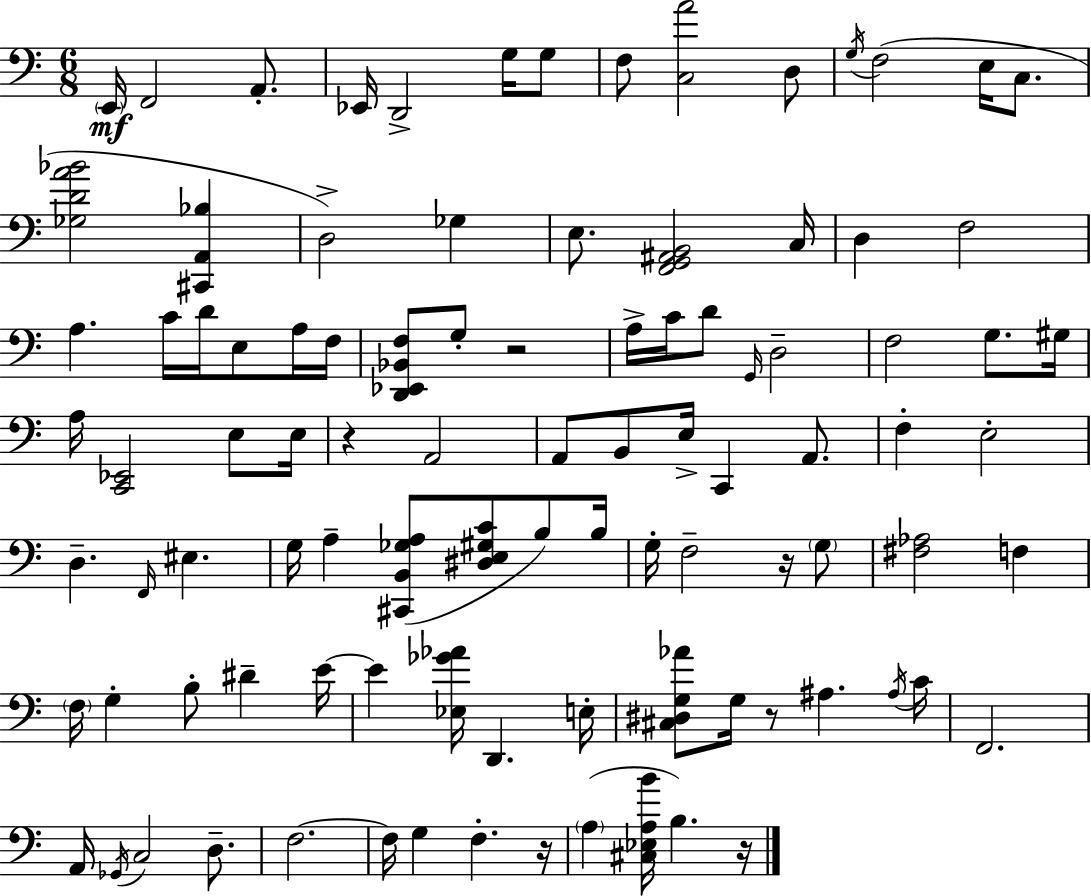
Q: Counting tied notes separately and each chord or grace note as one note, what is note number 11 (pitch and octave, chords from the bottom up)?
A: G3